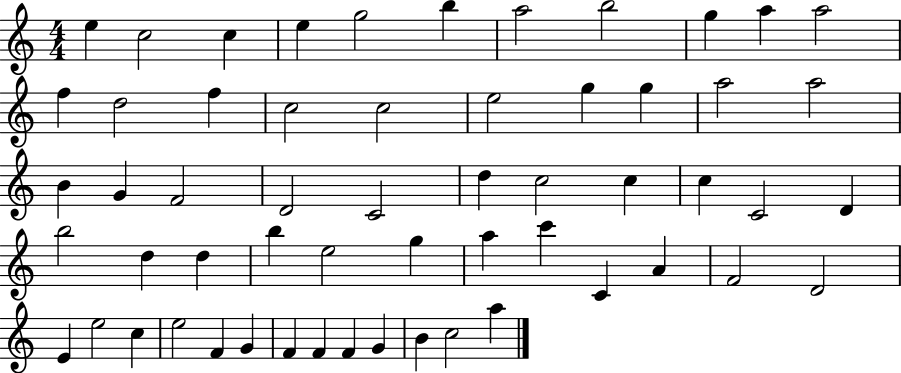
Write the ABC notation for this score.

X:1
T:
M:4/4
L:1/8
K:C
e2 c4 c2 | e2 g4 b2 | a4 b4 | g2 a2 a4 |
f2 d4 f2 | c4 c4 | e4 g2 g2 | a4 a4 |
B2 G2 F4 | D4 C4 | d2 c4 c2 | c2 C4 D2 |
b4 d2 d2 | b2 e4 g2 | a2 c'2 C2 A2 | F4 D4 |
E2 e4 c2 | e4 F2 G2 | F2 F2 F2 G2 | B2 c4 a2 |]